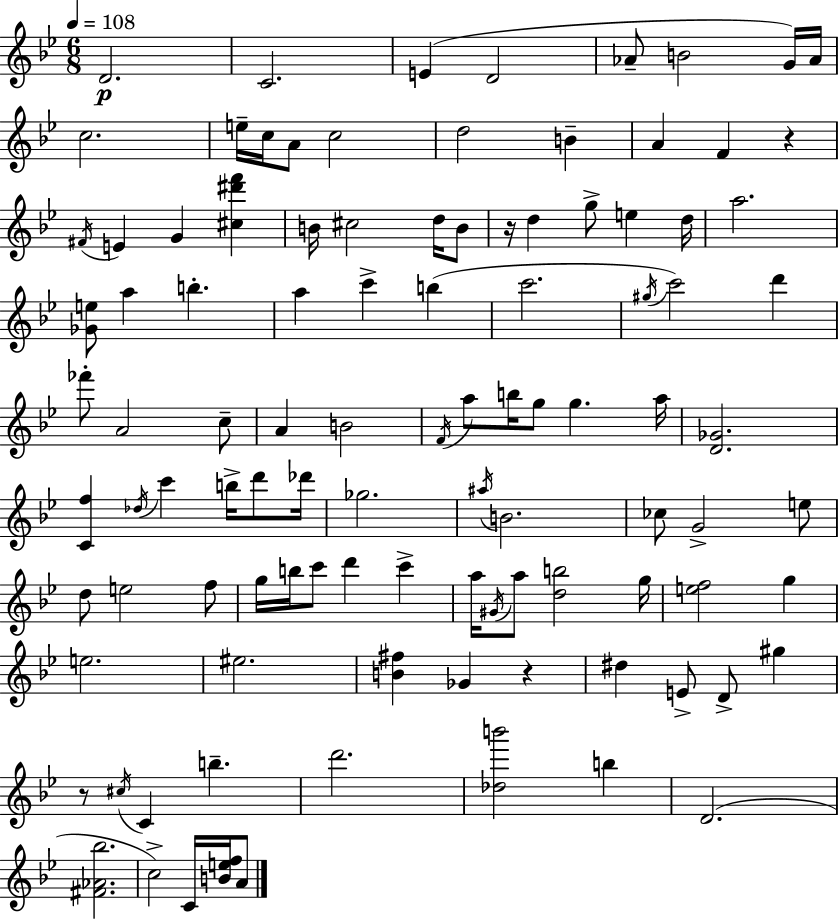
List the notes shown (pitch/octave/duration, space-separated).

D4/h. C4/h. E4/q D4/h Ab4/e B4/h G4/s Ab4/s C5/h. E5/s C5/s A4/e C5/h D5/h B4/q A4/q F4/q R/q {F#4/s} E4/q G4/q [C#5,D#6,F6]/q B4/s C#5/h D5/s B4/e R/s D5/q G5/e E5/q D5/s A5/h. [Gb4,E5]/e A5/q B5/q. A5/q C6/q B5/q C6/h. {G#5/s} C6/h D6/q Fb6/e A4/h C5/e A4/q B4/h {F4/s} A5/e B5/s G5/e G5/q. A5/s [D4,Gb4]/h. [C4,F5]/q {Db5/s} C6/q B5/s D6/e Db6/s Gb5/h. {A#5/s} B4/h. Cb5/e G4/h E5/e D5/e E5/h F5/e G5/s B5/s C6/e D6/q C6/q A5/s {G#4/s} A5/e [D5,B5]/h G5/s [E5,F5]/h G5/q E5/h. E#5/h. [B4,F#5]/q Gb4/q R/q D#5/q E4/e D4/e G#5/q R/e {C#5/s} C4/q B5/q. D6/h. [Db5,B6]/h B5/q D4/h. [F#4,Ab4,Bb5]/h. C5/h C4/s [B4,E5,F5]/s A4/e